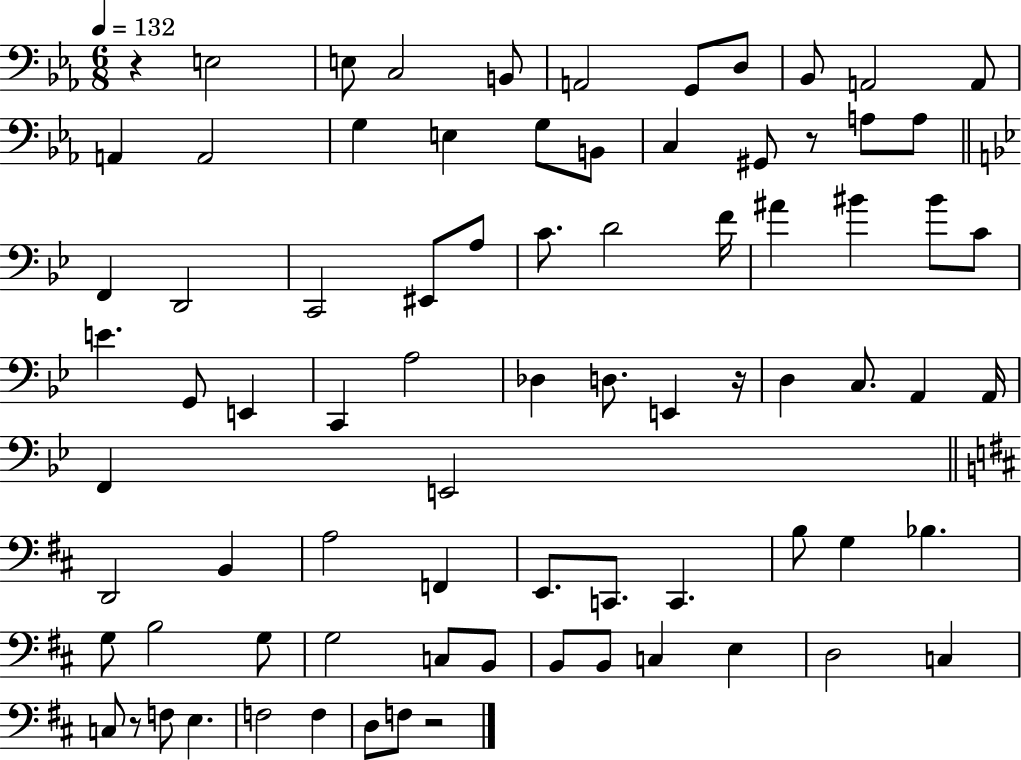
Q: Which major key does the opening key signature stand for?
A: Eb major